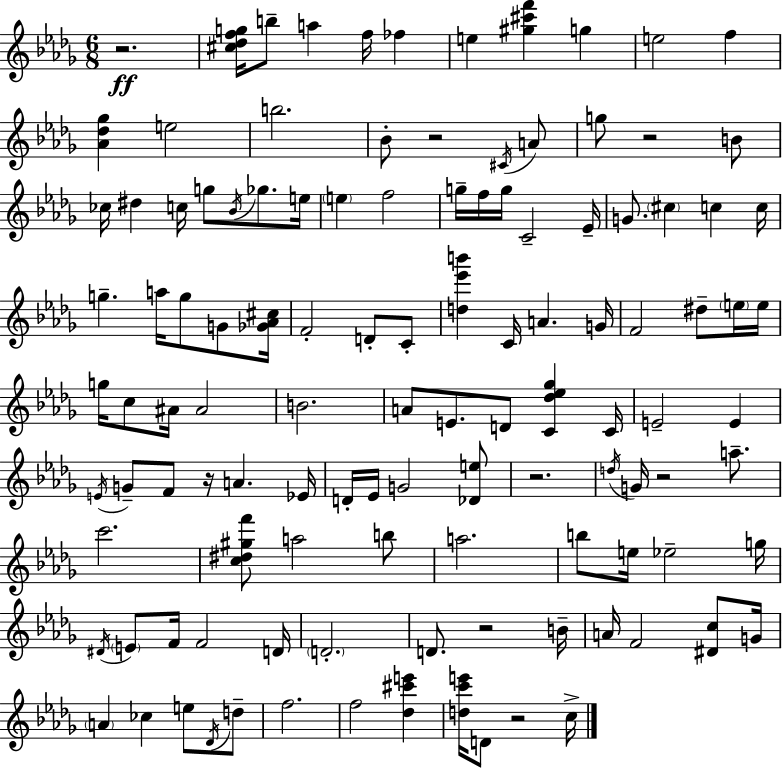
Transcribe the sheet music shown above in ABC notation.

X:1
T:
M:6/8
L:1/8
K:Bbm
!ff!z6 | [^cdf=g]/2 !tenuto!=b =a2 f/2 _f2 | =e2 [^g^c'f']2 =g2 | =e4 f2 |
[Adg]2 =e4 | =b6 | .B z4 {/^C/2} =A | =g z4 =B |
_c/2 ^d2 =c/2 =g {/B/2} _g3/2 =e/2 | =e2 f4 | !tenuto!=g/2 f/2 =g/2 !tenuto!C4 !tenuto!E/2 | =G3/2 ^c2 =c2 =c/2 |
!tenuto!=g3 =a/2 =g =G [_G_A^c]/2 | .F4 .=D .C | [=de'=b']2 C/2 =A3 =G/2 | F4 !tenuto!^d =e/2 =e/2 |
=g/2 c ^A/2 ^A4 | =B6 | =A =E3/2 =D [C_d_eg]2 C/2 | !tenuto!=E4 =E2 |
{/=E/2} !tenuto!=G F z/2 =A3 _E/2 | .=D/2 E/2 =G4 [_D=e] | z6 | {/=d/2} =G/2 z4 !tenuto!=a3/2 |
c'6 | [c^d^gf'] =a4 =b | =a6 | =b =e/2 !tenuto!_e4 =g/2 |
{/^D/2} =E F/2 F4 =D/2 | .=D6 | =D3/2 z4 !tenuto!=B/2 | =A/2 F4 [^Dc] =G/2 |
=A2 _c2 =e {/D/2} !tenuto!=d | f6 | f4 [d^c'=e']2 | [=dc'=e']/2 =D z4 !accent!c/2 |]